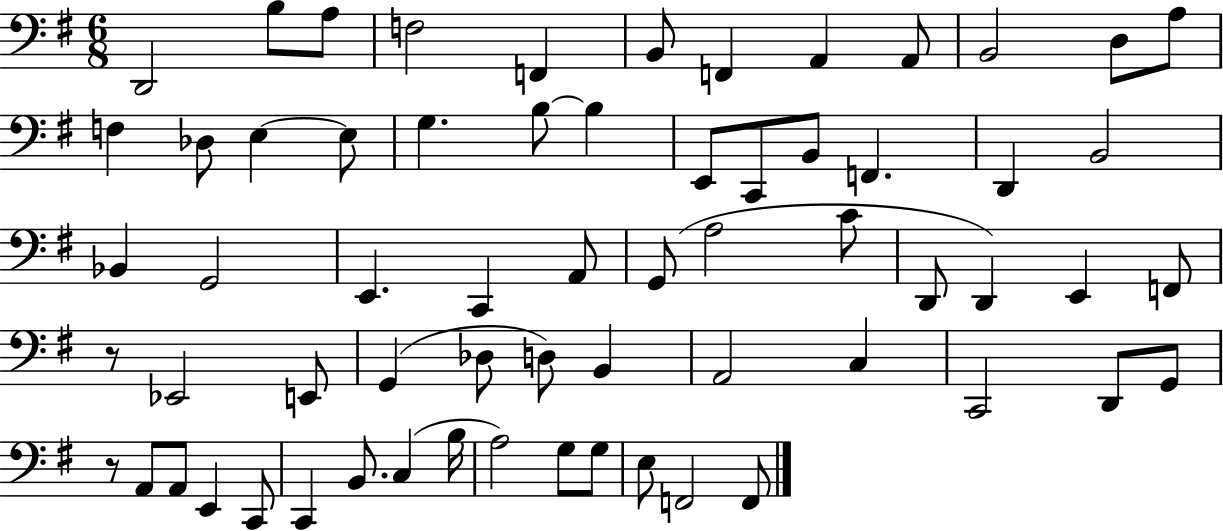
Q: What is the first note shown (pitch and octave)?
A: D2